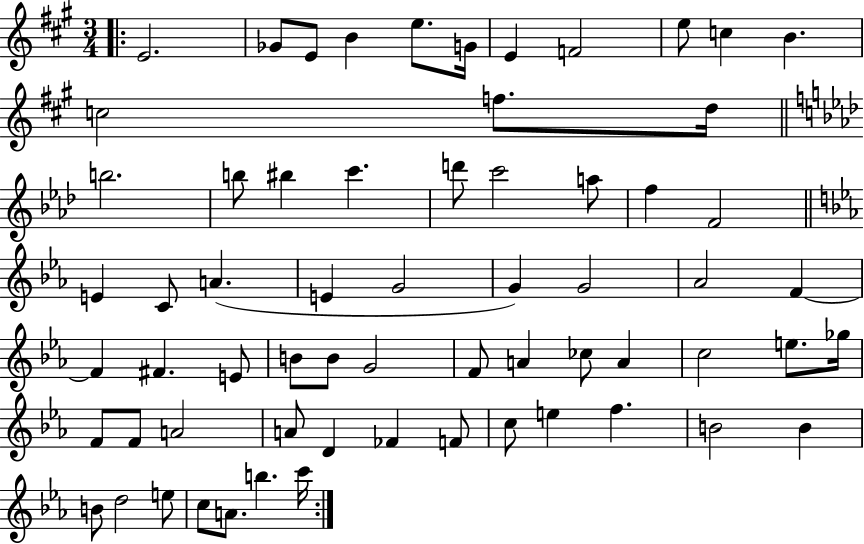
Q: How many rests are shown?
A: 0